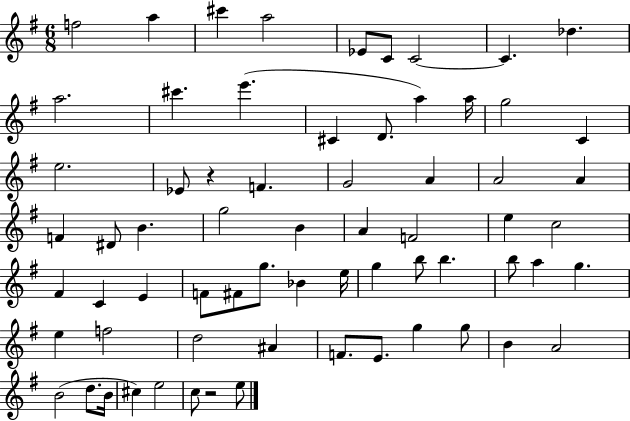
X:1
T:
M:6/8
L:1/8
K:G
=f4 a2 | ^c'2 a4 | _E C C4- | C3 _d3 |
a6 | ^c'3 (e'3 | ^C2 D3/2 a2) a/2 | g4 C2 |
e6 | _E z2 =F3 | G4 A2 | A4 A2 |
=F2 ^D B3 | g4 B2 | A2 =F4 | e2 c4 |
F2 C2 E2 | =F ^F g3/2 _B2 e/2 | g2 b b3 | b a2 g3 |
e2 =f4 | d4 ^A2 | =F3/2 E3/2 g2 g | B2 A4 |
(B4 d3/2 B/2 | ^c2) e4 | c z4 e |]